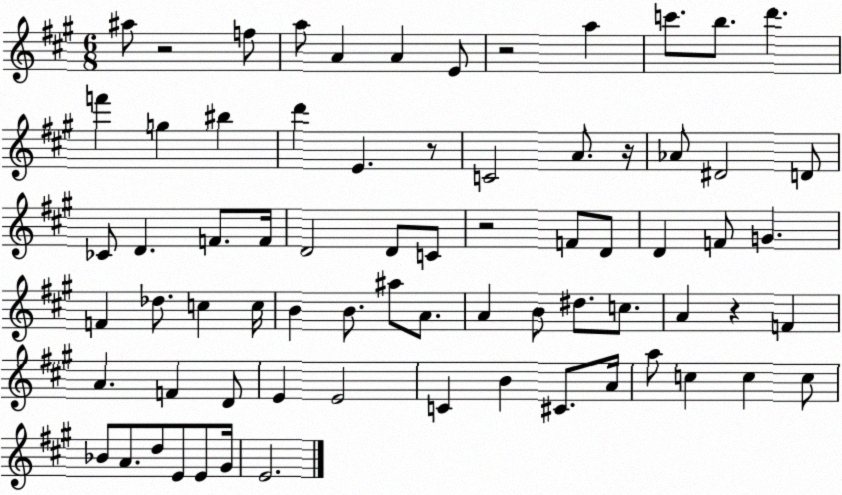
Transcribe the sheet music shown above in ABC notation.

X:1
T:
M:6/8
L:1/8
K:A
^a z4 =f | a A2 A2 E | z4 a2 | =c'3/2 b3/2 d'3 |
=f'2 =g2 ^b2 | d'2 E3 z | =C4 A3/2 z/2 | _A ^D4 =D |
_C D3 =F3/2 =F/2 | D4 D =C | z4 =F D | D2 =F =G3 |
=F2 _d3/2 =c2 =c/2 | B2 B3/2 ^a =A3/2 | A2 B ^d3/2 =c3/2 | A2 z2 =F2 |
A3 =F2 D | E2 E4 | =C2 B2 ^C3/2 A/2 | a =c2 =c2 =c |
_B A3/2 d E E G/2 | E6 |]